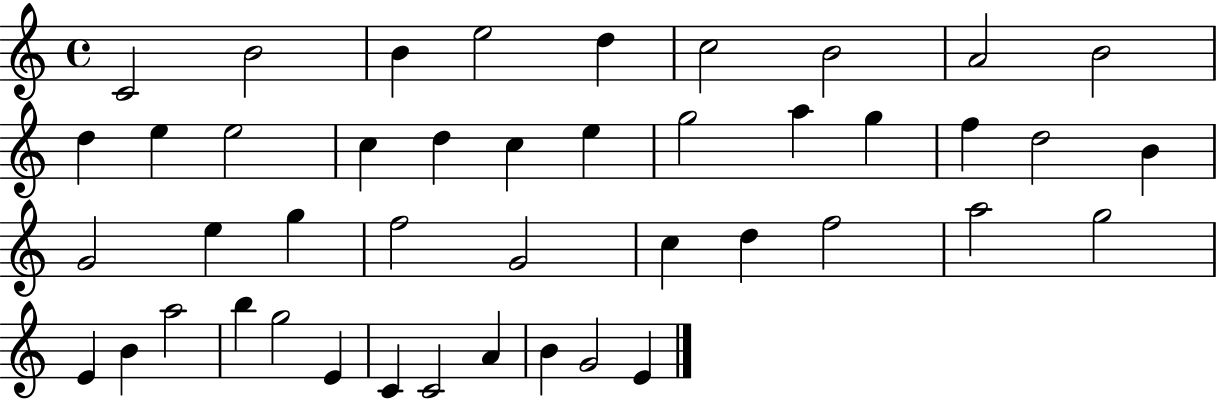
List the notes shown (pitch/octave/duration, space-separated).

C4/h B4/h B4/q E5/h D5/q C5/h B4/h A4/h B4/h D5/q E5/q E5/h C5/q D5/q C5/q E5/q G5/h A5/q G5/q F5/q D5/h B4/q G4/h E5/q G5/q F5/h G4/h C5/q D5/q F5/h A5/h G5/h E4/q B4/q A5/h B5/q G5/h E4/q C4/q C4/h A4/q B4/q G4/h E4/q